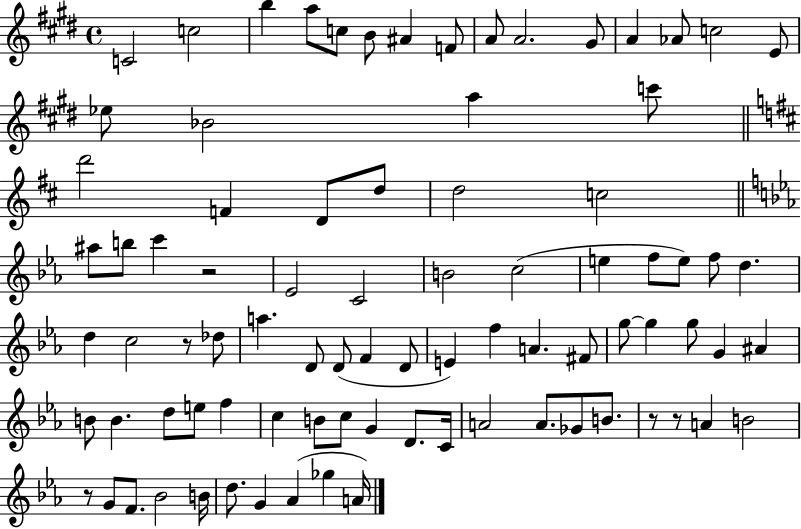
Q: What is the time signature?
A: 4/4